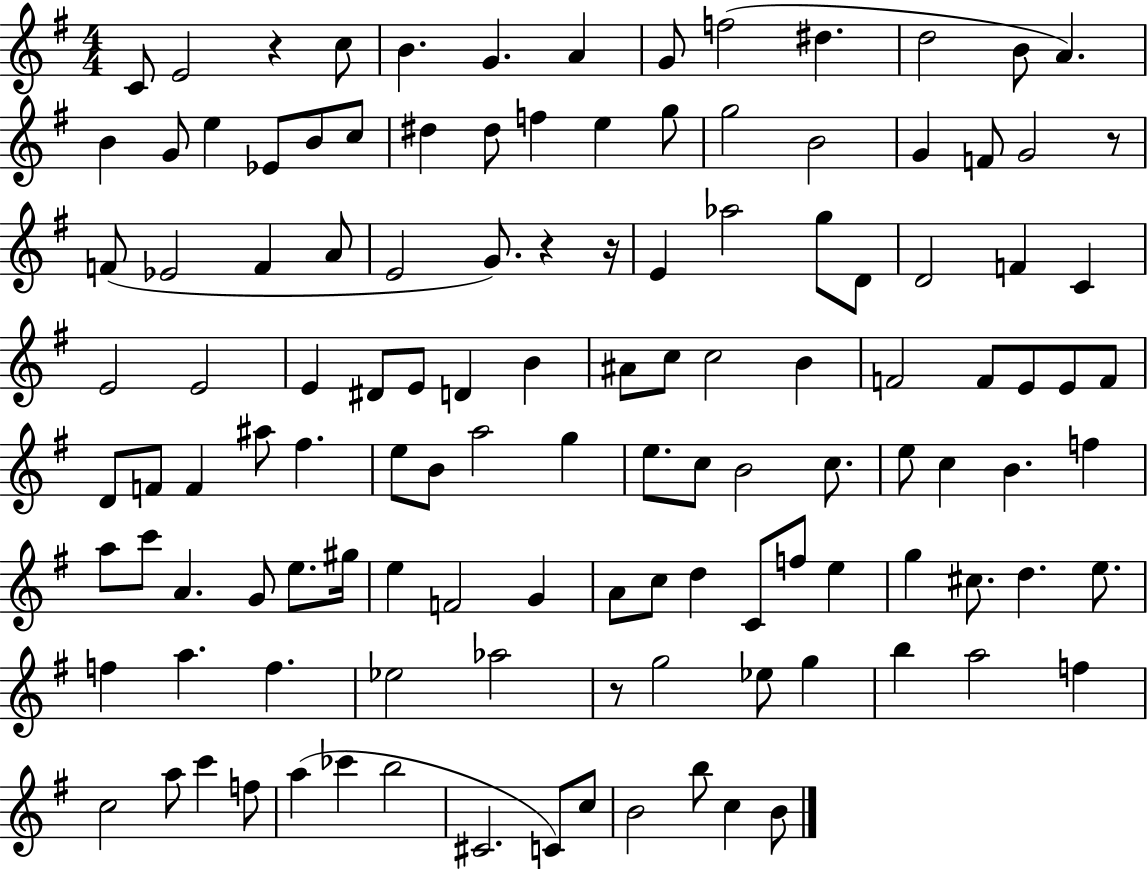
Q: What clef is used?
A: treble